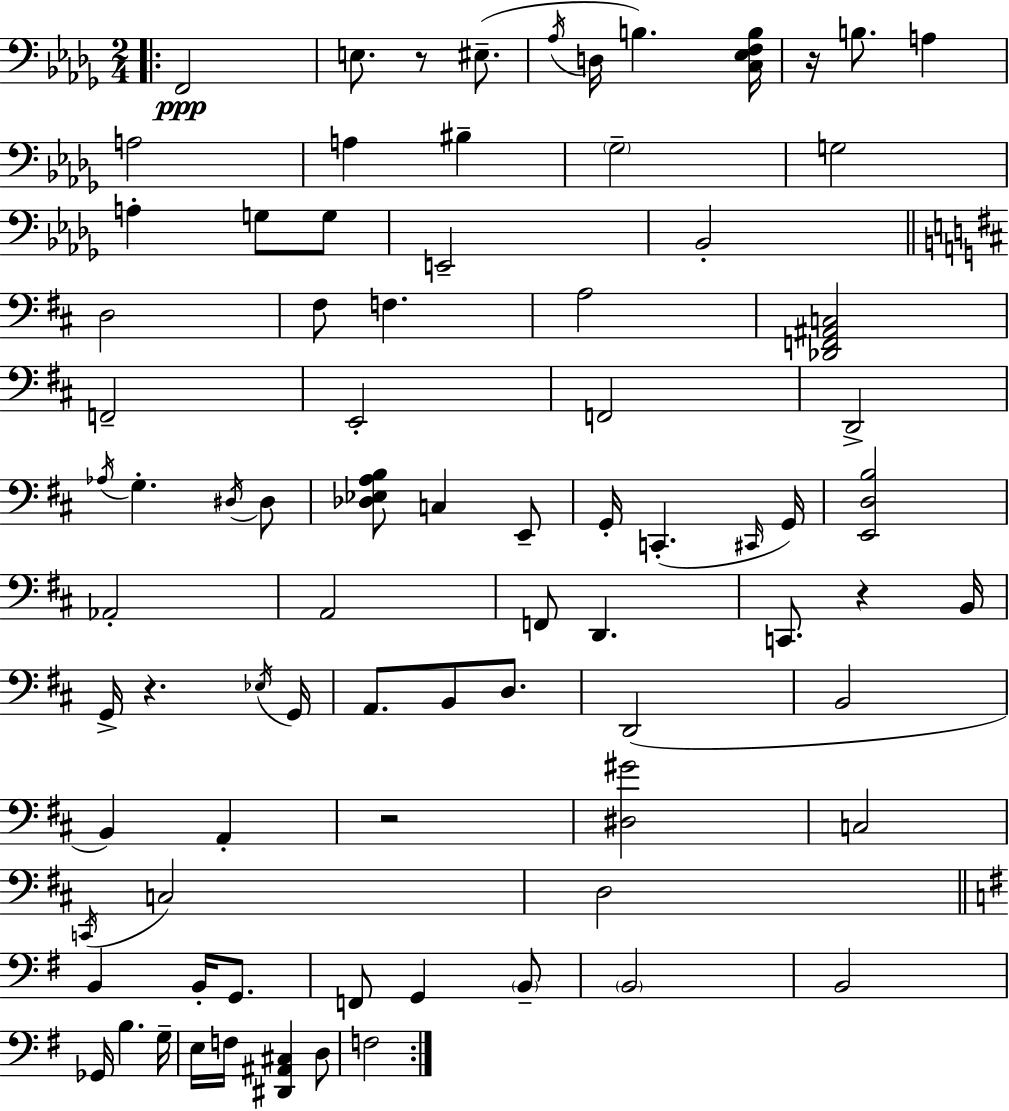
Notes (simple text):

F2/h E3/e. R/e E#3/e. {Ab3/s} D3/s B3/q. [C3,Eb3,F3,B3]/s R/s B3/e. A3/q A3/h A3/q B#3/q Gb3/h G3/h A3/q G3/e G3/e E2/h Bb2/h D3/h F#3/e F3/q. A3/h [Db2,F2,A#2,C3]/h F2/h E2/h F2/h D2/h {Ab3/s} G3/q. {D#3/s} D#3/e [Db3,Eb3,A3,B3]/e C3/q E2/e G2/s C2/q. {C#2/s} G2/s [E2,D3,B3]/h Ab2/h A2/h F2/e D2/q. C2/e. R/q B2/s G2/s R/q. {Eb3/s} G2/s A2/e. B2/e D3/e. D2/h B2/h B2/q A2/q R/h [D#3,G#4]/h C3/h {C2/s} C3/h D3/h B2/q B2/s G2/e. F2/e G2/q B2/e B2/h B2/h Gb2/s B3/q. G3/s E3/s F3/s [D#2,A#2,C#3]/q D3/e F3/h